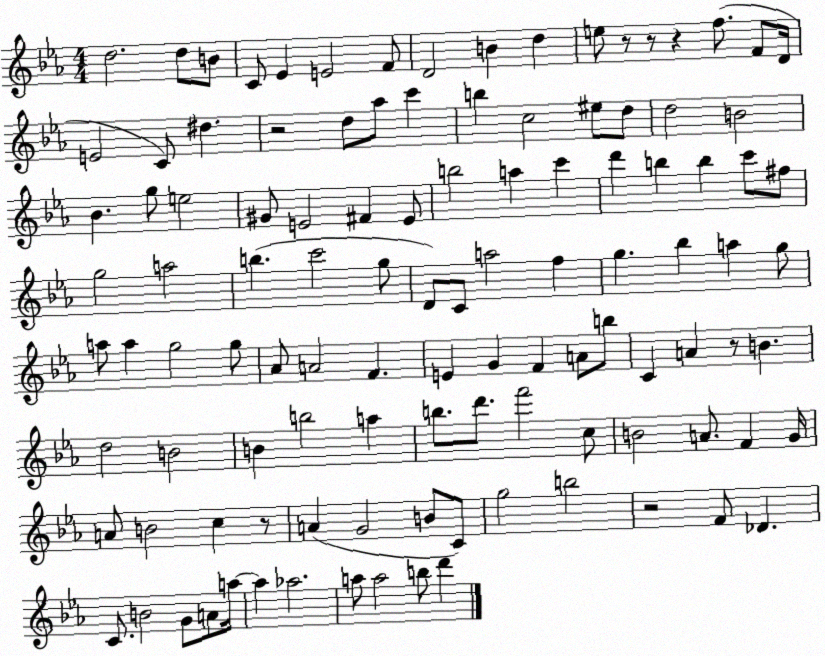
X:1
T:
M:4/4
L:1/8
K:Eb
d6 d =B | C E2 =E4 F | D4 =B2 d2 | =e z z z2 (f3/2 F D/2 |
=E4 C) ^d3 | z4 d a c'2 | =b2 c4 ^e d | d4 =B4 |
B3 g =e4 | ^G =E4 ^F2 =E | =b4 =a2 c'2 | d'2 =b2 =b2 c' ^f |
g4 =a4 | (=b3 c'4 g | D) C =a4 f2 | g3 b2 =a2 g |
=a =a2 g4 g | A =A4 F3 | =E2 G2 F2 =A =b | C2 =A2 z =B3 |
d4 =B4 | =B2 =b4 =a2 | =b3/2 d'3/2 f'4 c | =B4 =A3/2 F2 G/2 |
=A =B4 c2 z | (=A2 G4 =B C) | g4 =b4 | z4 F _D3 |
C3/2 =B4 G =A =a/2- | =a2 _a6 | =a =a4 =b d'2 |]